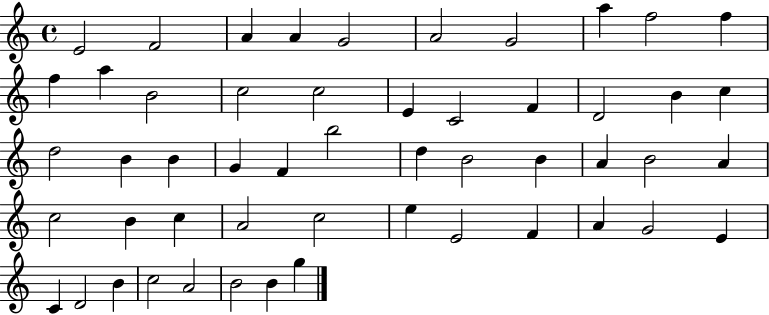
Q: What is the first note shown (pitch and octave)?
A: E4